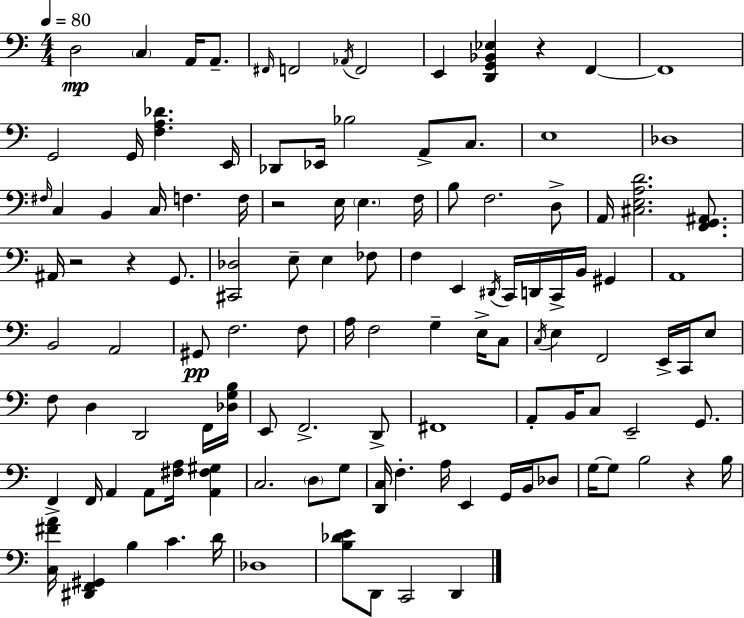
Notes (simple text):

D3/h C3/q A2/s A2/e. {F#2/s} F2/h {Ab2/s} F2/h E2/q [D2,G2,Bb2,Eb3]/q R/q F2/q F2/w G2/h G2/s [F3,A3,Db4]/q. E2/s Db2/e Eb2/s Bb3/h A2/e C3/e. E3/w Db3/w {F#3/s} C3/q B2/q C3/s F3/q. F3/s R/h E3/s E3/q. F3/s B3/e F3/h. D3/e A2/s [C#3,E3,A3,D4]/h. [F2,G2,A#2]/e. A#2/s R/h R/q G2/e. [C#2,Db3]/h E3/e E3/q Fb3/e F3/q E2/q {D#2/s} C2/s D2/s C2/s B2/s G#2/q A2/w B2/h A2/h G#2/e F3/h. F3/e A3/s F3/h G3/q E3/s C3/e {C3/s} E3/q F2/h E2/s C2/s E3/e F3/e D3/q D2/h F2/s [Db3,G3,B3]/s E2/e F2/h. D2/e F#2/w A2/e B2/s C3/e E2/h G2/e. F2/q F2/s A2/q A2/e [F#3,A3]/s [A2,F#3,G#3]/q C3/h. D3/e G3/e [D2,C3]/s F3/q. A3/s E2/q G2/s B2/s Db3/e G3/s G3/e B3/h R/q B3/s [C3,F#4,A4]/s [D#2,F2,G#2]/q B3/q C4/q. D4/s Db3/w [B3,Db4,E4]/e D2/e C2/h D2/q